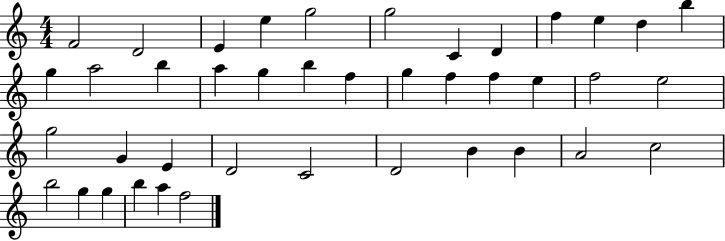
F4/h D4/h E4/q E5/q G5/h G5/h C4/q D4/q F5/q E5/q D5/q B5/q G5/q A5/h B5/q A5/q G5/q B5/q F5/q G5/q F5/q F5/q E5/q F5/h E5/h G5/h G4/q E4/q D4/h C4/h D4/h B4/q B4/q A4/h C5/h B5/h G5/q G5/q B5/q A5/q F5/h